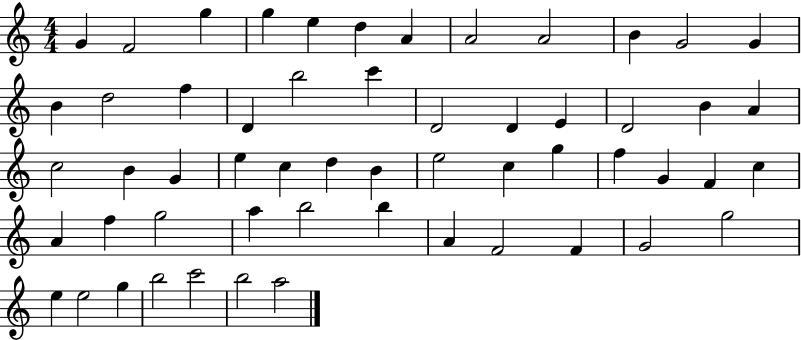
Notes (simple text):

G4/q F4/h G5/q G5/q E5/q D5/q A4/q A4/h A4/h B4/q G4/h G4/q B4/q D5/h F5/q D4/q B5/h C6/q D4/h D4/q E4/q D4/h B4/q A4/q C5/h B4/q G4/q E5/q C5/q D5/q B4/q E5/h C5/q G5/q F5/q G4/q F4/q C5/q A4/q F5/q G5/h A5/q B5/h B5/q A4/q F4/h F4/q G4/h G5/h E5/q E5/h G5/q B5/h C6/h B5/h A5/h